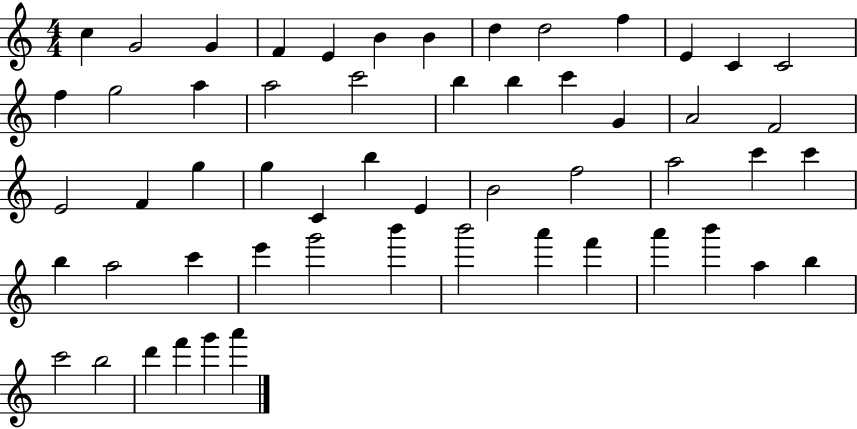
{
  \clef treble
  \numericTimeSignature
  \time 4/4
  \key c \major
  c''4 g'2 g'4 | f'4 e'4 b'4 b'4 | d''4 d''2 f''4 | e'4 c'4 c'2 | \break f''4 g''2 a''4 | a''2 c'''2 | b''4 b''4 c'''4 g'4 | a'2 f'2 | \break e'2 f'4 g''4 | g''4 c'4 b''4 e'4 | b'2 f''2 | a''2 c'''4 c'''4 | \break b''4 a''2 c'''4 | e'''4 g'''2 b'''4 | b'''2 a'''4 f'''4 | a'''4 b'''4 a''4 b''4 | \break c'''2 b''2 | d'''4 f'''4 g'''4 a'''4 | \bar "|."
}